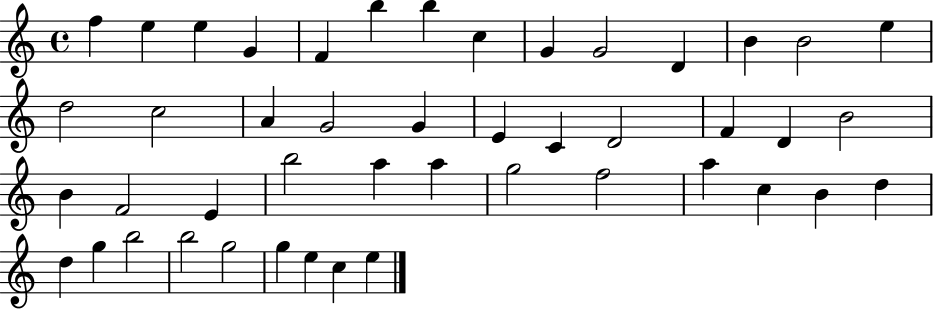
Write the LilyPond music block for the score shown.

{
  \clef treble
  \time 4/4
  \defaultTimeSignature
  \key c \major
  f''4 e''4 e''4 g'4 | f'4 b''4 b''4 c''4 | g'4 g'2 d'4 | b'4 b'2 e''4 | \break d''2 c''2 | a'4 g'2 g'4 | e'4 c'4 d'2 | f'4 d'4 b'2 | \break b'4 f'2 e'4 | b''2 a''4 a''4 | g''2 f''2 | a''4 c''4 b'4 d''4 | \break d''4 g''4 b''2 | b''2 g''2 | g''4 e''4 c''4 e''4 | \bar "|."
}